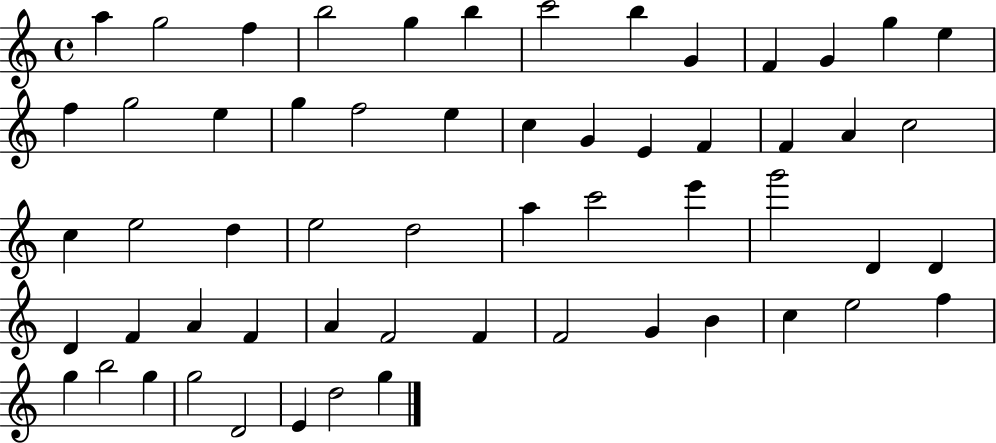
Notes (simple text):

A5/q G5/h F5/q B5/h G5/q B5/q C6/h B5/q G4/q F4/q G4/q G5/q E5/q F5/q G5/h E5/q G5/q F5/h E5/q C5/q G4/q E4/q F4/q F4/q A4/q C5/h C5/q E5/h D5/q E5/h D5/h A5/q C6/h E6/q G6/h D4/q D4/q D4/q F4/q A4/q F4/q A4/q F4/h F4/q F4/h G4/q B4/q C5/q E5/h F5/q G5/q B5/h G5/q G5/h D4/h E4/q D5/h G5/q